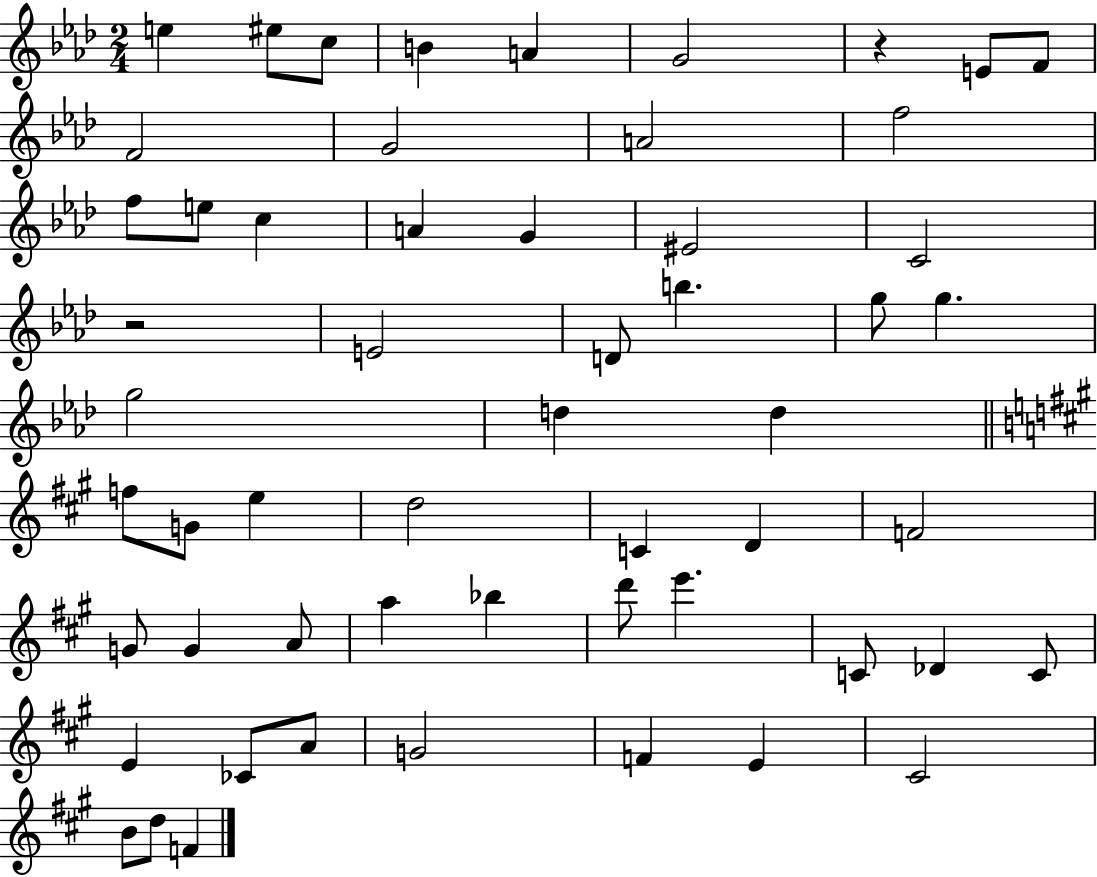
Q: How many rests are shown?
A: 2